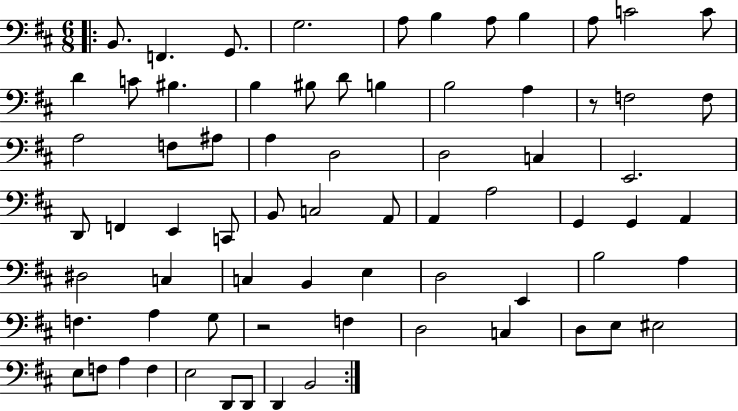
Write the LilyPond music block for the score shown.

{
  \clef bass
  \numericTimeSignature
  \time 6/8
  \key d \major
  \repeat volta 2 { \bar ".|:" b,8. f,4. g,8. | g2. | a8 b4 a8 b4 | a8 c'2 c'8 | \break d'4 c'8 bis4. | b4 bis8 d'8 b4 | b2 a4 | r8 f2 f8 | \break a2 f8 ais8 | a4 d2 | d2 c4 | e,2. | \break d,8 f,4 e,4 c,8 | b,8 c2 a,8 | a,4 a2 | g,4 g,4 a,4 | \break dis2 c4 | c4 b,4 e4 | d2 e,4 | b2 a4 | \break f4. a4 g8 | r2 f4 | d2 c4 | d8 e8 eis2 | \break e8 f8 a4 f4 | e2 d,8 d,8 | d,4 b,2 | }
}